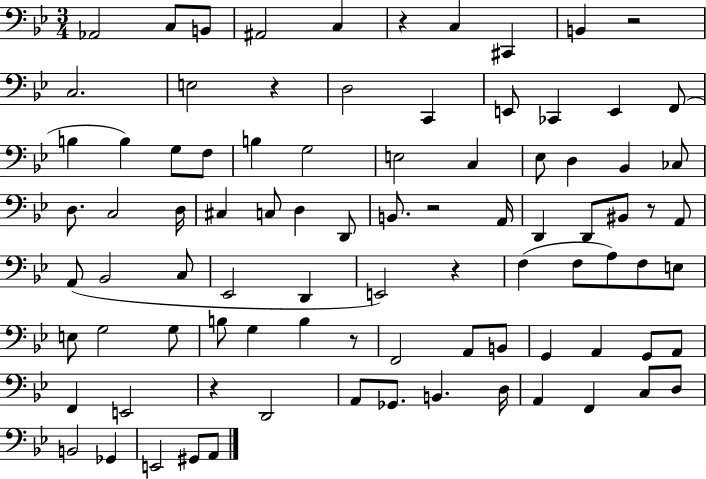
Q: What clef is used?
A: bass